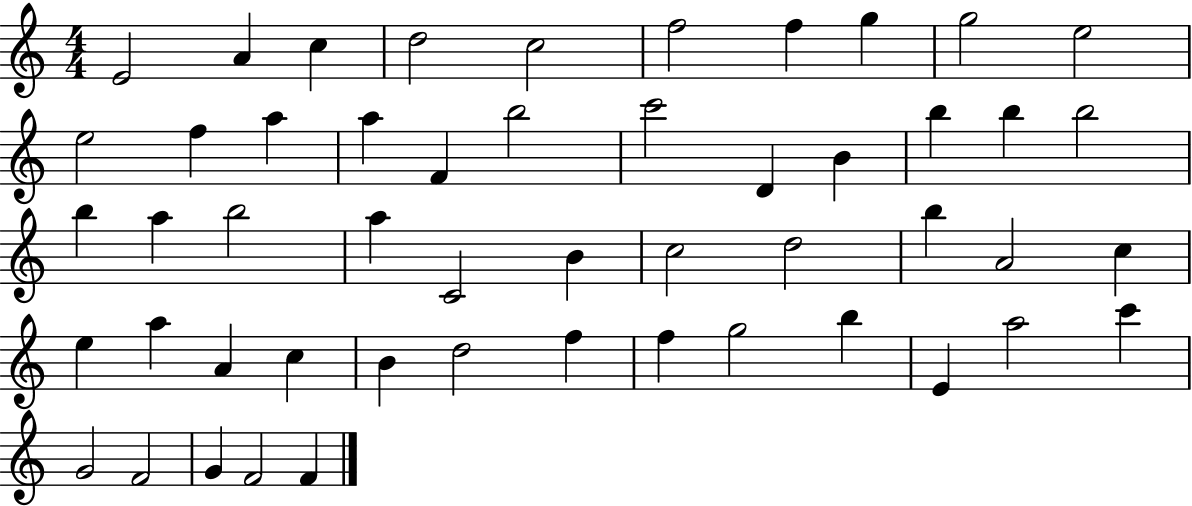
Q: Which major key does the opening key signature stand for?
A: C major